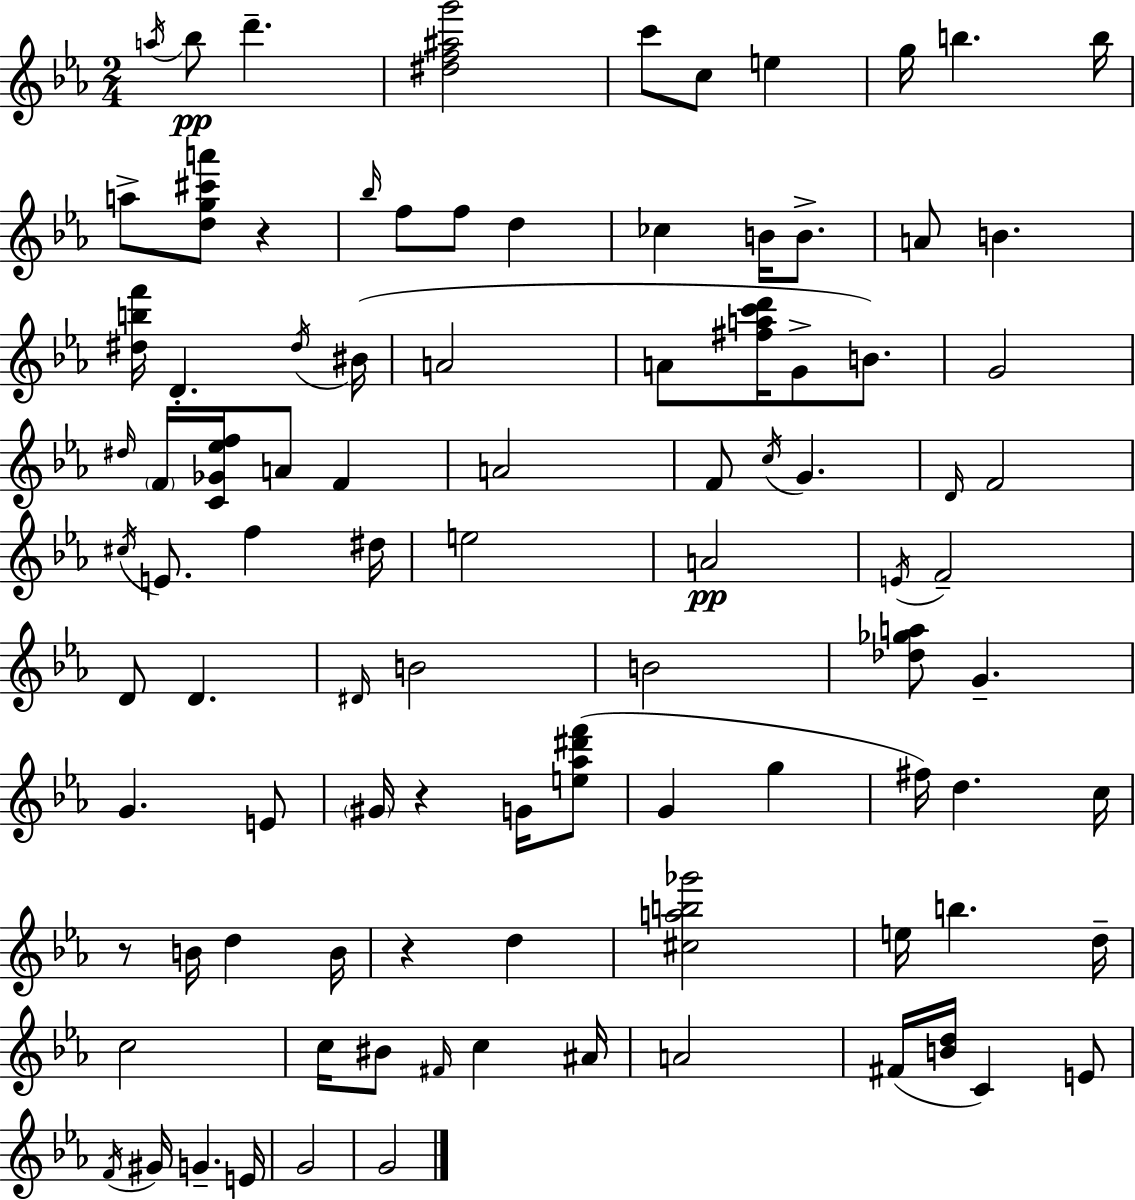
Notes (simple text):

{A5/s} Bb5/e D6/q. [D#5,F5,A#5,G6]/h C6/e C5/e E5/q G5/s B5/q. B5/s A5/e [D5,G5,C#6,A6]/e R/q {Bb5/s} F5/e F5/e D5/q Cb5/q B4/s B4/e. A4/e B4/q. [D#5,B5,F6]/s D4/q. {D#5/s} B#4/s A4/h A4/e [F#5,A5,C6,D6]/s G4/e B4/e. G4/h {D#5/s} F4/s [C4,Gb4,Eb5,F5]/s A4/e F4/q A4/h F4/e {C5/s} G4/q. {D4/s} F4/h {C#5/s} E4/e. F5/q D#5/s E5/h A4/h {E4/s} F4/h D4/e D4/q. {D#4/s} B4/h B4/h [Db5,Gb5,A5]/e G4/q. G4/q. E4/e G#4/s R/q G4/s [E5,Ab5,D#6,F6]/e G4/q G5/q F#5/s D5/q. C5/s R/e B4/s D5/q B4/s R/q D5/q [C#5,A5,B5,Gb6]/h E5/s B5/q. D5/s C5/h C5/s B#4/e {F#4/s} C5/q A#4/s A4/h F#4/s [B4,D5]/s C4/q E4/e {F4/s} G#4/s G4/q. E4/s G4/h G4/h